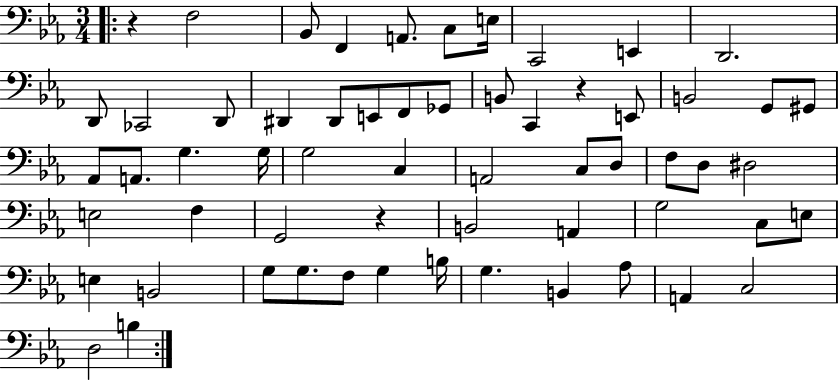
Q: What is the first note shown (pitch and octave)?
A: F3